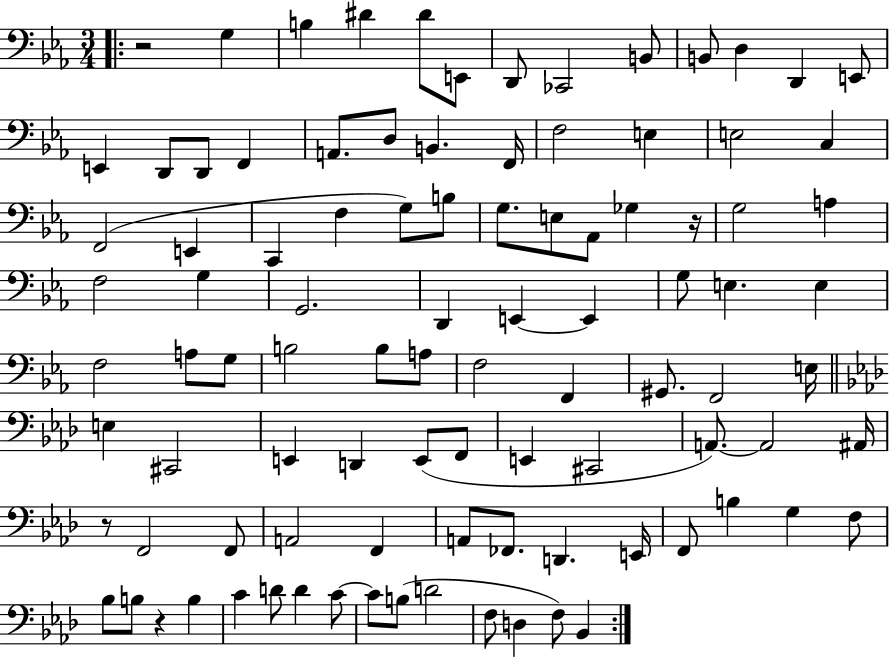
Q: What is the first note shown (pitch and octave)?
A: G3